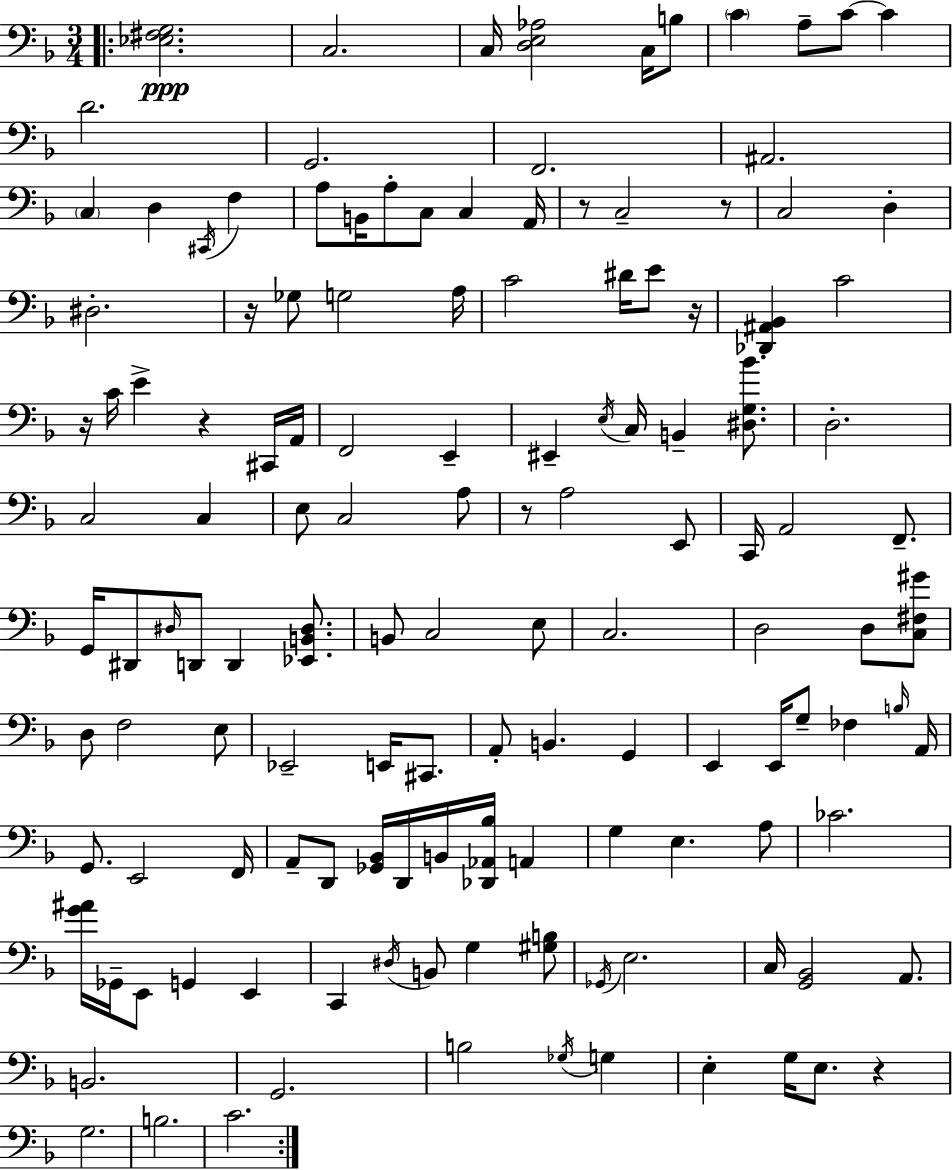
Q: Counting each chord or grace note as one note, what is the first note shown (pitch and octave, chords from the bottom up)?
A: [Eb3,F#3,G3]